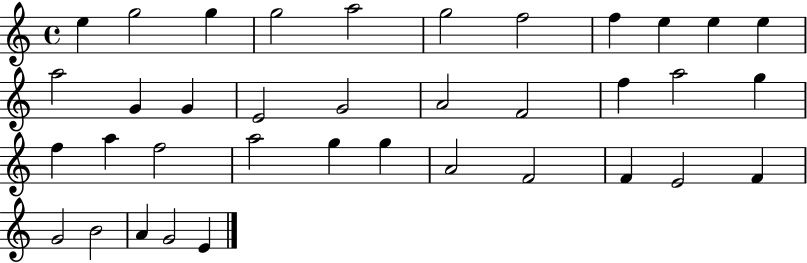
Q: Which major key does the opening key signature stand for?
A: C major